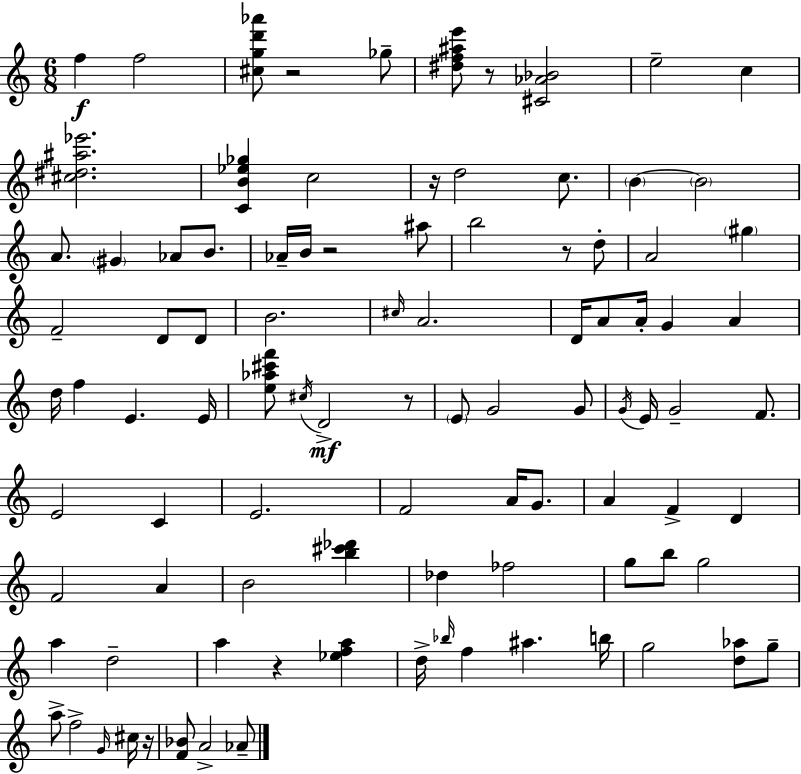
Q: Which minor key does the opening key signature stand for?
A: A minor